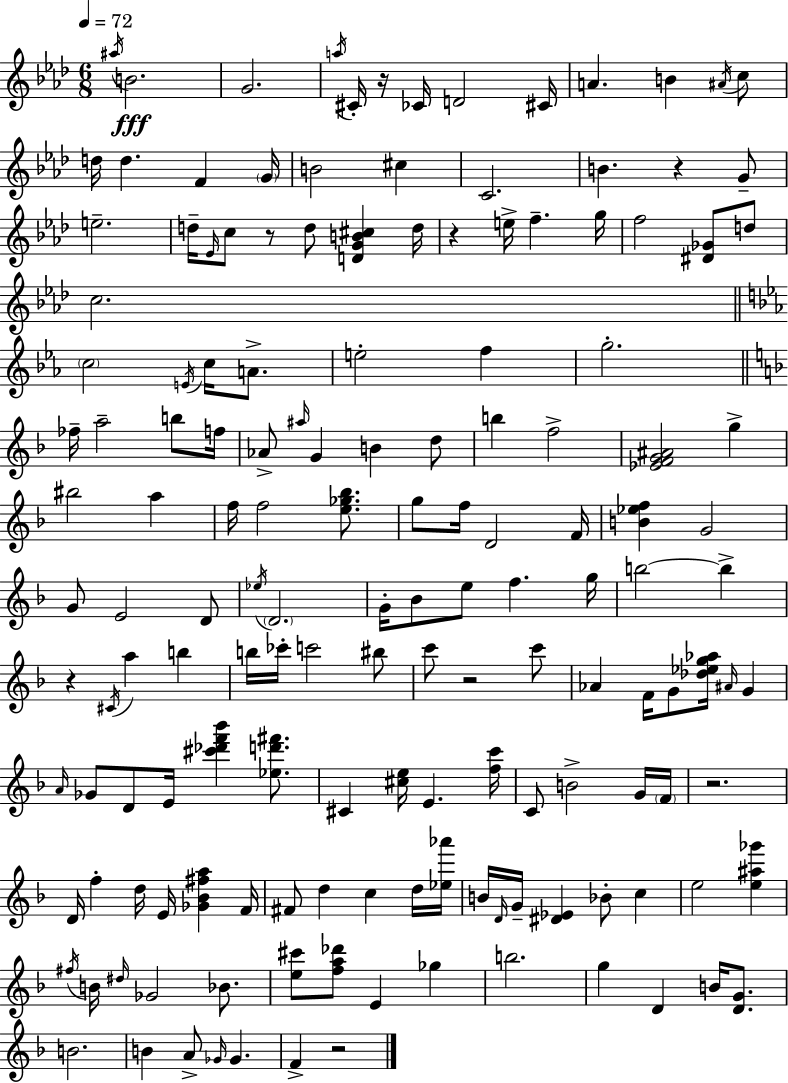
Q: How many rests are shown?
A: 8